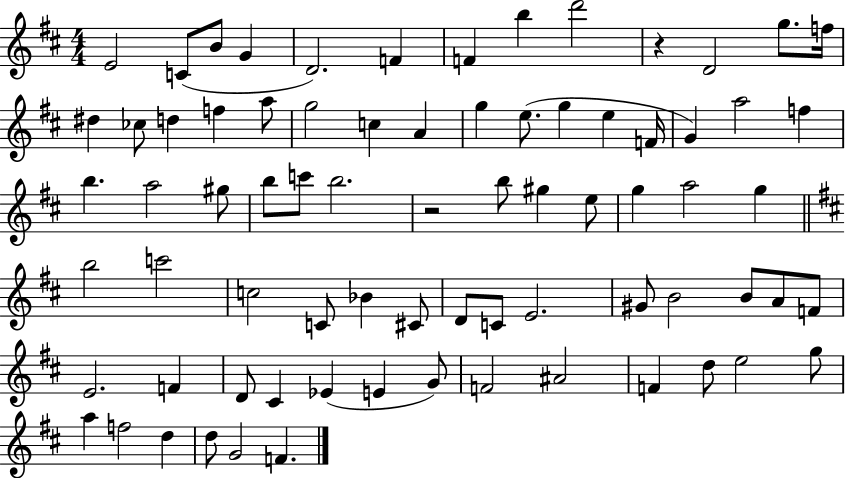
X:1
T:
M:4/4
L:1/8
K:D
E4 (=C B G2 | D6) =F2 | =F2 b2 d'4 | z2 D4 g3/2 =f/2 |
^d2 _c =d2 =f2 a | g4 =c2 A2 | g2 (e3/2 g2 e2 =F/2 | G2) a4 =f2 |
b3 a4 ^g | b =c' b6 | z4 b ^g2 e | g2 a4 g2 ||
K:D
b4 =c'4 | =c4 =C _B2 ^C | D =C E6 | ^G B4 B A =F |
E6 =F2 | D C2 (_E2 =E2 G) | =F4 ^A4 | =F2 d e4 g |
a2 =f4 d2 | d G4 =F3 |]